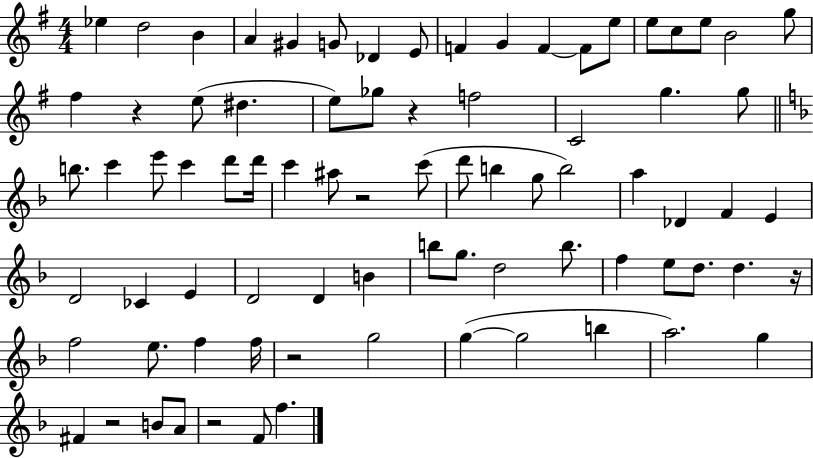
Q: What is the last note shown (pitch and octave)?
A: F5